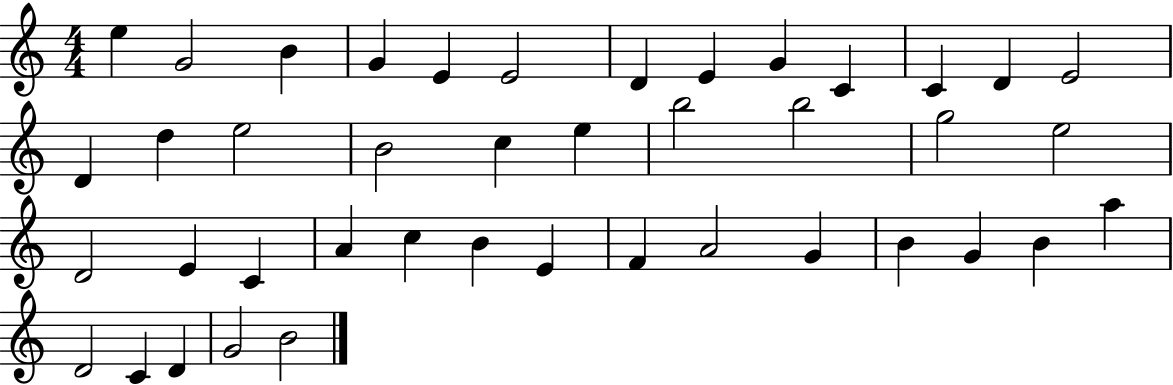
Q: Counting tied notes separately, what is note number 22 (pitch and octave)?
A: G5